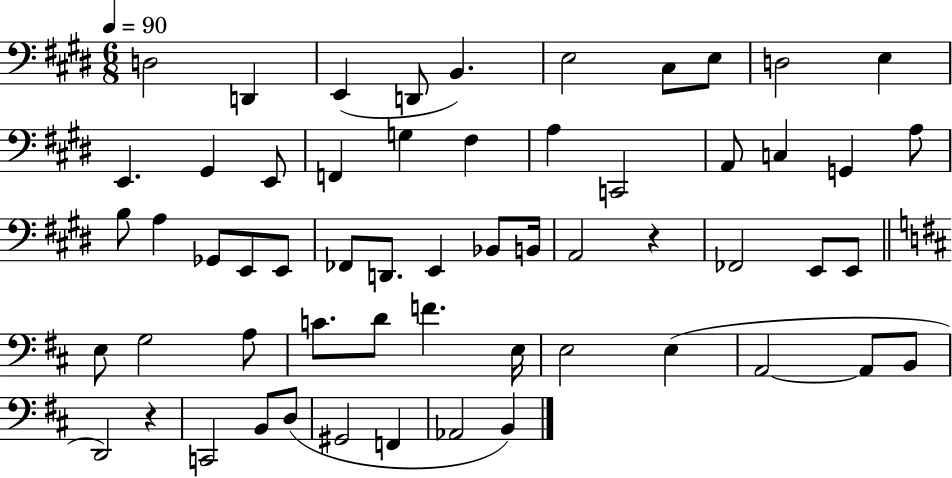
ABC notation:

X:1
T:
M:6/8
L:1/8
Q:1/4=90
K:E clef=bass
=D,4 =D,,2 | (E,,2 =D,, B,,3) | E,4 C, E, | =D,4 E,2 |
E,,3 G,,2 E,, | =F,,2 =G,2 ^F,2 | A,2 =C,,4 | A,, =C,2 =G,,2 A, |
B, A,2 _G,, E,, E,, | _F,, =D,,3/2 E,,2 _B,, =B,,/2 | A,,4 z2 | _F,,4 E,, E,, ||
K:D clef=bass
E, G,4 A, | =C3/2 D =F3 E,/2 | E,4 (E,2 | A,,4- A,, B,, |
D,,4) z2 | =C,,4 B,, (D, | ^G,,4 =F,,2 | _A,,4 B,,2) |]